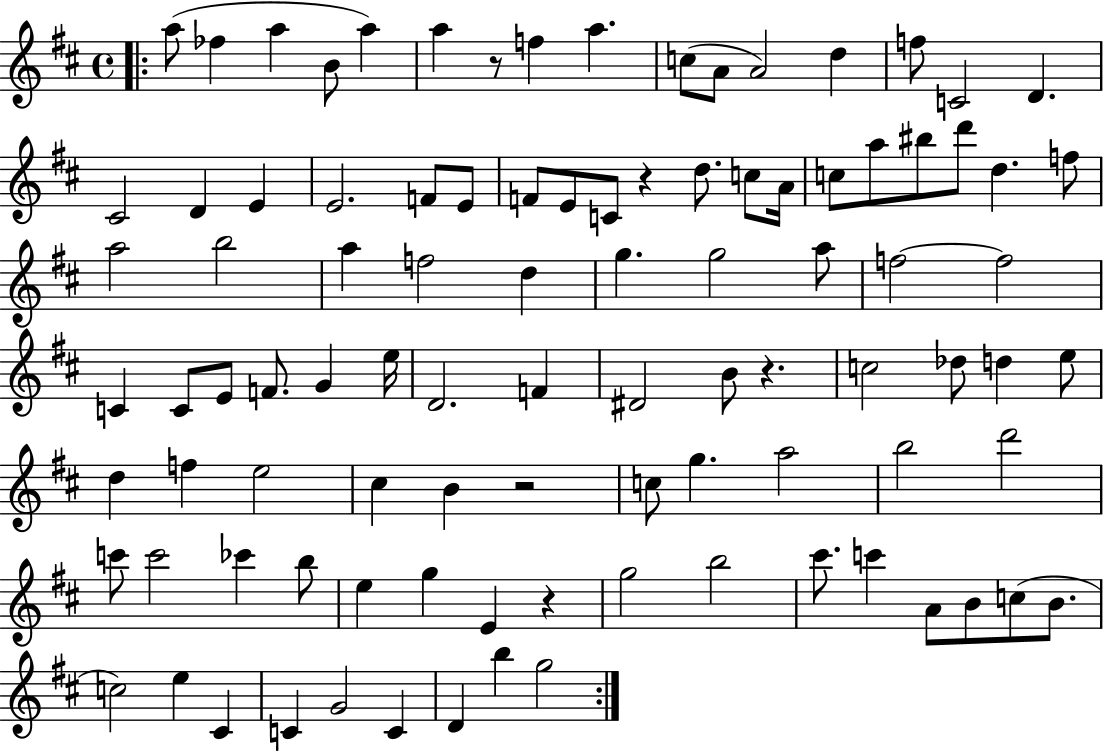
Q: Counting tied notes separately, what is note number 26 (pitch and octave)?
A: C5